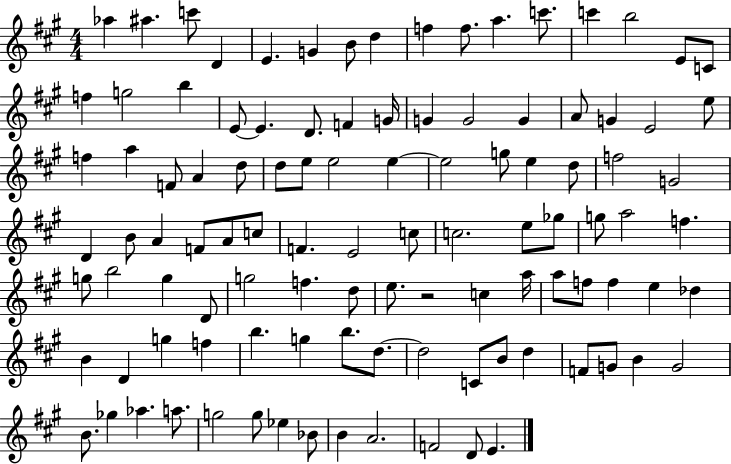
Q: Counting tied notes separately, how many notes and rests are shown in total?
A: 106